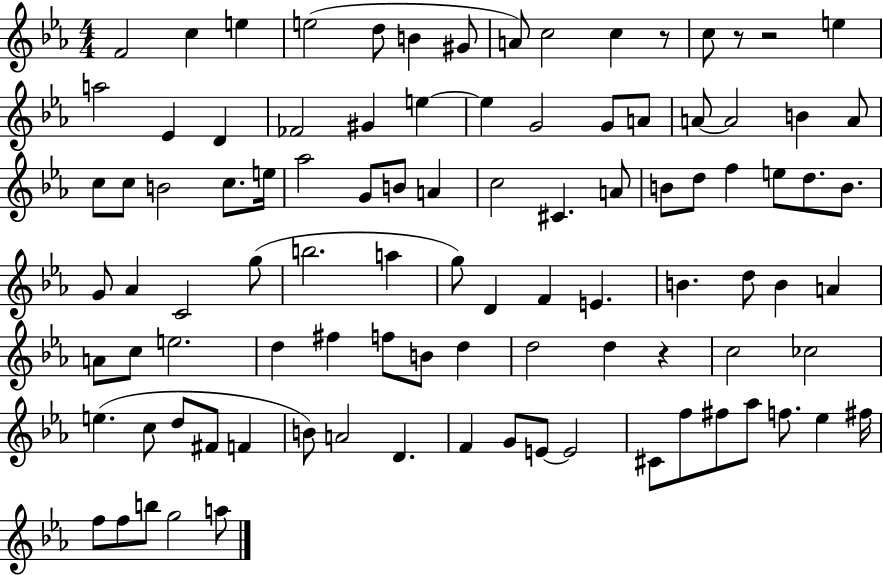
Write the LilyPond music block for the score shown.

{
  \clef treble
  \numericTimeSignature
  \time 4/4
  \key ees \major
  f'2 c''4 e''4 | e''2( d''8 b'4 gis'8 | a'8) c''2 c''4 r8 | c''8 r8 r2 e''4 | \break a''2 ees'4 d'4 | fes'2 gis'4 e''4~ | e''4 g'2 g'8 a'8 | a'8~ a'2 b'4 a'8 | \break c''8 c''8 b'2 c''8. e''16 | aes''2 g'8 b'8 a'4 | c''2 cis'4. a'8 | b'8 d''8 f''4 e''8 d''8. b'8. | \break g'8 aes'4 c'2 g''8( | b''2. a''4 | g''8) d'4 f'4 e'4. | b'4. d''8 b'4 a'4 | \break a'8 c''8 e''2. | d''4 fis''4 f''8 b'8 d''4 | d''2 d''4 r4 | c''2 ces''2 | \break e''4.( c''8 d''8 fis'8 f'4 | b'8) a'2 d'4. | f'4 g'8 e'8~ e'2 | cis'8 f''8 fis''8 aes''8 f''8. ees''4 fis''16 | \break f''8 f''8 b''8 g''2 a''8 | \bar "|."
}